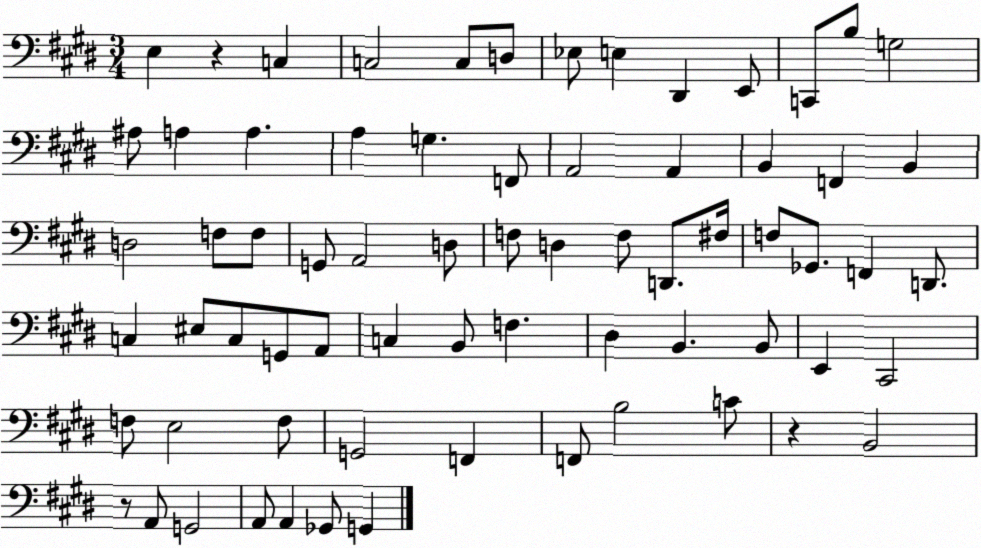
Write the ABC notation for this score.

X:1
T:
M:3/4
L:1/8
K:E clef=bass
E,2 z2 =C,2 | =C,4 =C, =D, | _E, =E,2 D,,2 =E,, | =C,, B, =G,4 |
^A, =A,2 =A,3 | A,2 =G,3 =F,, | A,,4 A,,2 | B,,2 =F,,2 B,,2 |
=D,4 =F, =F, | =G,, A,,4 =D, | =F, =D,2 =F, =D,,3/2 ^F,/2 | =F, _G,,3/2 =F,,2 =D,,3/2 |
=C,2 ^E, =C, =G,, A,, | =C,2 B,, =F,3 | D,2 B,,3 B,, | E,,2 C,,4 |
=F, E,4 =F, | =G,,4 =F,,2 | =F,, B,4 =C | z2 B,,4 |
z A,, =G,,4 | A,, A,,2 _G,, =G,,2 |]